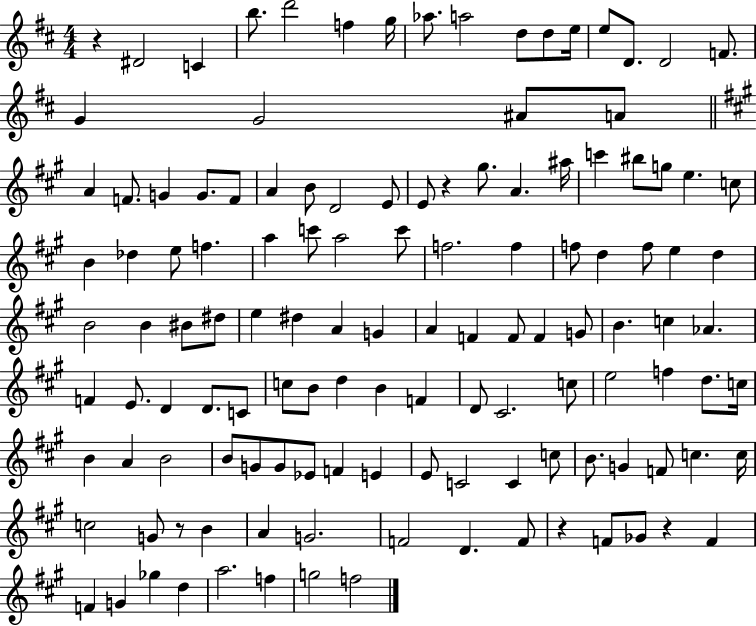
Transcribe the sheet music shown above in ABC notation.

X:1
T:
M:4/4
L:1/8
K:D
z2 ^D4 =C2 | b3/2 d'4 =f2 g/2 | _a3/2 =a4 d d e/2 | e D3/2 D4 =F3/2 |
G2 G4 ^A =A ||
K:A
A2 =F3/2 =G2 =G3/2 =F | A2 B D4 E | E z2 g3/2 A3 ^a/2 | =c'2 ^b =g e3 =c |
B2 _d2 e =f3 | a2 =c' a4 =c' | =f6 =f2 | =f d2 =f e2 d2 |
B4 B2 ^B ^d | e2 ^d2 A2 =G2 | A2 =F2 =F =F2 =G | B3 =c2 _A3 |
=F2 E3/2 D2 D3/2 =C | =c B d2 B2 =F2 | D C6 =c | e4 =f2 d3/2 =c/2 |
B2 A2 B4 | B =G =G _E =F2 =E2 | E =C4 =C2 =c | B3/2 =G2 =F =c3 =c/2 |
=c4 =G z B2 | A2 =G6 | =F4 D3 =F | z2 =F _G z2 =F2 |
=F2 =G2 _g2 d2 | a6 =f2 | =g4 =f4 |]